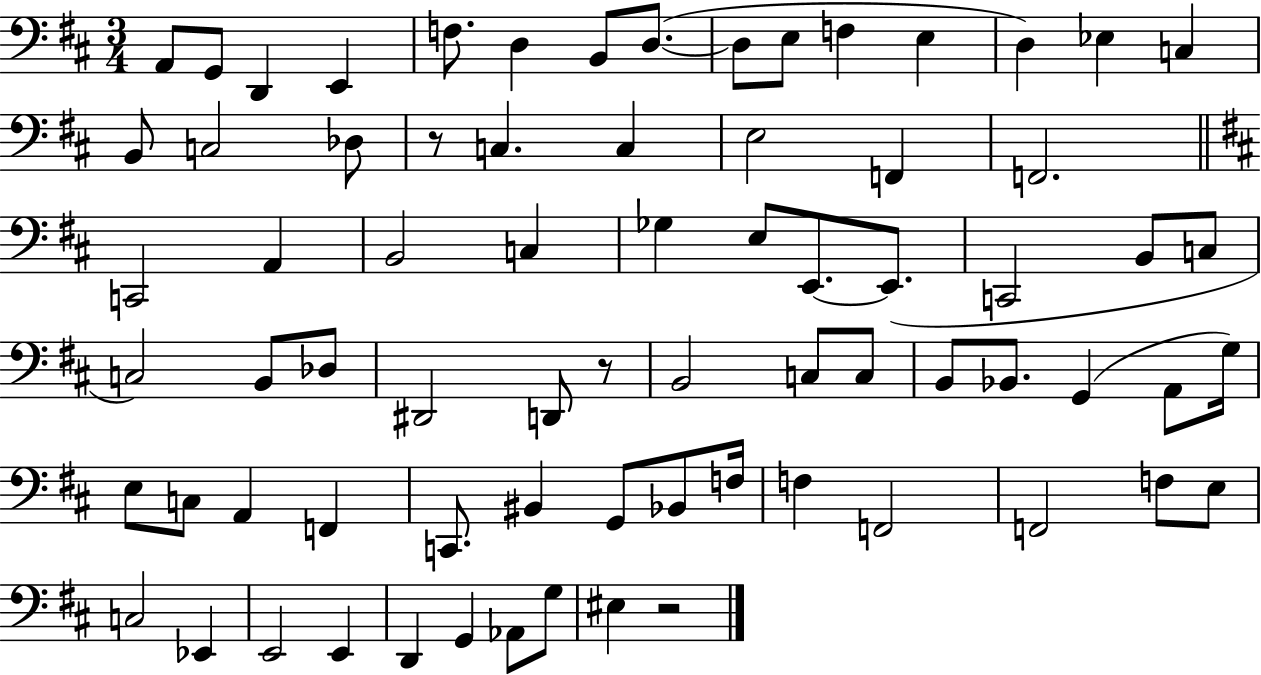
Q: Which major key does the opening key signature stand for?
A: D major